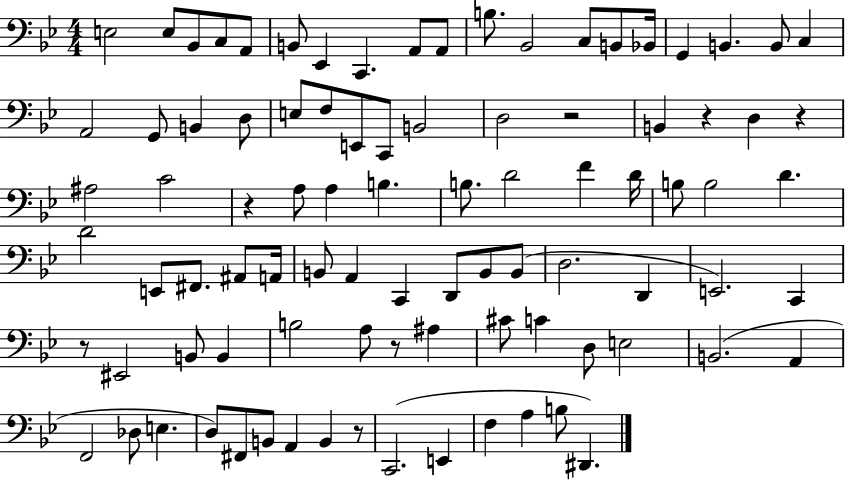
X:1
T:
M:4/4
L:1/8
K:Bb clef=bass
=E,4 =E, B,, C, A,, | =B,, E,,2 C,,3 A,, A,, | =B,3/2 _B,,4 C, =B,, _B,,/2 | G,,2 =B,,3 =B,, C,2 |
A,,4 G,, =B,,2 D, | =E, F, =E,, C,, =B,,4 | D,4 z4 | =B,,2 z2 D,2 z2 |
^A,4 C4 | z2 A, A,2 =B,3 | =B,3/2 D4 F2 D/2 | =B, =B,4 D3 |
D4 =E,, ^F,,3/2 ^A,, =A,,/2 | =B,, A,,2 C,,2 D,, =B,, (=B,, | D,6 D,,2 | =E,,6) C,,2 |
z ^E,,4 =B,, =B,,2 | =B,4 A, z ^A,2 | ^C =C2 D, =E,4 | (=B,,6 A,,2 |
F,,4 _D, =E,3 | D,) ^F,, =B,, A,,2 =B,,2 z | (C,,6 =E,,2 | F,2 A,2 =B, ^D,,3) |]